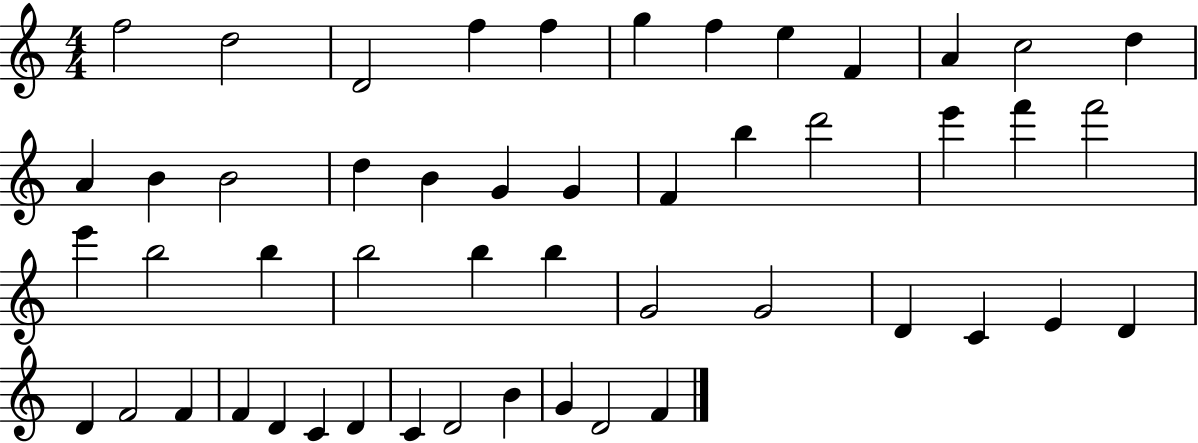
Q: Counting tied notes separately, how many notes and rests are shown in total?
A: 50